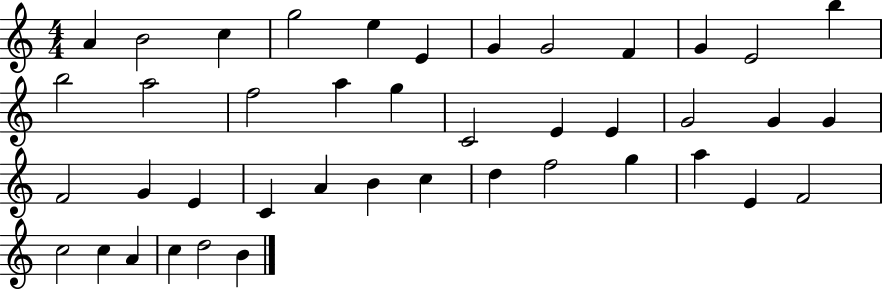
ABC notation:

X:1
T:
M:4/4
L:1/8
K:C
A2 B4 c2 | g4 e2 E2 | G2 G4 F2 | G2 E4 b2 |
b4 a4 | f4 a2 g2 | C4 E2 E2 | G4 G2 G2 |
F4 G2 E2 | C2 A2 B2 c2 | d2 f4 g2 | a2 E2 F4 |
c4 c2 A2 | c2 d4 B2 |]